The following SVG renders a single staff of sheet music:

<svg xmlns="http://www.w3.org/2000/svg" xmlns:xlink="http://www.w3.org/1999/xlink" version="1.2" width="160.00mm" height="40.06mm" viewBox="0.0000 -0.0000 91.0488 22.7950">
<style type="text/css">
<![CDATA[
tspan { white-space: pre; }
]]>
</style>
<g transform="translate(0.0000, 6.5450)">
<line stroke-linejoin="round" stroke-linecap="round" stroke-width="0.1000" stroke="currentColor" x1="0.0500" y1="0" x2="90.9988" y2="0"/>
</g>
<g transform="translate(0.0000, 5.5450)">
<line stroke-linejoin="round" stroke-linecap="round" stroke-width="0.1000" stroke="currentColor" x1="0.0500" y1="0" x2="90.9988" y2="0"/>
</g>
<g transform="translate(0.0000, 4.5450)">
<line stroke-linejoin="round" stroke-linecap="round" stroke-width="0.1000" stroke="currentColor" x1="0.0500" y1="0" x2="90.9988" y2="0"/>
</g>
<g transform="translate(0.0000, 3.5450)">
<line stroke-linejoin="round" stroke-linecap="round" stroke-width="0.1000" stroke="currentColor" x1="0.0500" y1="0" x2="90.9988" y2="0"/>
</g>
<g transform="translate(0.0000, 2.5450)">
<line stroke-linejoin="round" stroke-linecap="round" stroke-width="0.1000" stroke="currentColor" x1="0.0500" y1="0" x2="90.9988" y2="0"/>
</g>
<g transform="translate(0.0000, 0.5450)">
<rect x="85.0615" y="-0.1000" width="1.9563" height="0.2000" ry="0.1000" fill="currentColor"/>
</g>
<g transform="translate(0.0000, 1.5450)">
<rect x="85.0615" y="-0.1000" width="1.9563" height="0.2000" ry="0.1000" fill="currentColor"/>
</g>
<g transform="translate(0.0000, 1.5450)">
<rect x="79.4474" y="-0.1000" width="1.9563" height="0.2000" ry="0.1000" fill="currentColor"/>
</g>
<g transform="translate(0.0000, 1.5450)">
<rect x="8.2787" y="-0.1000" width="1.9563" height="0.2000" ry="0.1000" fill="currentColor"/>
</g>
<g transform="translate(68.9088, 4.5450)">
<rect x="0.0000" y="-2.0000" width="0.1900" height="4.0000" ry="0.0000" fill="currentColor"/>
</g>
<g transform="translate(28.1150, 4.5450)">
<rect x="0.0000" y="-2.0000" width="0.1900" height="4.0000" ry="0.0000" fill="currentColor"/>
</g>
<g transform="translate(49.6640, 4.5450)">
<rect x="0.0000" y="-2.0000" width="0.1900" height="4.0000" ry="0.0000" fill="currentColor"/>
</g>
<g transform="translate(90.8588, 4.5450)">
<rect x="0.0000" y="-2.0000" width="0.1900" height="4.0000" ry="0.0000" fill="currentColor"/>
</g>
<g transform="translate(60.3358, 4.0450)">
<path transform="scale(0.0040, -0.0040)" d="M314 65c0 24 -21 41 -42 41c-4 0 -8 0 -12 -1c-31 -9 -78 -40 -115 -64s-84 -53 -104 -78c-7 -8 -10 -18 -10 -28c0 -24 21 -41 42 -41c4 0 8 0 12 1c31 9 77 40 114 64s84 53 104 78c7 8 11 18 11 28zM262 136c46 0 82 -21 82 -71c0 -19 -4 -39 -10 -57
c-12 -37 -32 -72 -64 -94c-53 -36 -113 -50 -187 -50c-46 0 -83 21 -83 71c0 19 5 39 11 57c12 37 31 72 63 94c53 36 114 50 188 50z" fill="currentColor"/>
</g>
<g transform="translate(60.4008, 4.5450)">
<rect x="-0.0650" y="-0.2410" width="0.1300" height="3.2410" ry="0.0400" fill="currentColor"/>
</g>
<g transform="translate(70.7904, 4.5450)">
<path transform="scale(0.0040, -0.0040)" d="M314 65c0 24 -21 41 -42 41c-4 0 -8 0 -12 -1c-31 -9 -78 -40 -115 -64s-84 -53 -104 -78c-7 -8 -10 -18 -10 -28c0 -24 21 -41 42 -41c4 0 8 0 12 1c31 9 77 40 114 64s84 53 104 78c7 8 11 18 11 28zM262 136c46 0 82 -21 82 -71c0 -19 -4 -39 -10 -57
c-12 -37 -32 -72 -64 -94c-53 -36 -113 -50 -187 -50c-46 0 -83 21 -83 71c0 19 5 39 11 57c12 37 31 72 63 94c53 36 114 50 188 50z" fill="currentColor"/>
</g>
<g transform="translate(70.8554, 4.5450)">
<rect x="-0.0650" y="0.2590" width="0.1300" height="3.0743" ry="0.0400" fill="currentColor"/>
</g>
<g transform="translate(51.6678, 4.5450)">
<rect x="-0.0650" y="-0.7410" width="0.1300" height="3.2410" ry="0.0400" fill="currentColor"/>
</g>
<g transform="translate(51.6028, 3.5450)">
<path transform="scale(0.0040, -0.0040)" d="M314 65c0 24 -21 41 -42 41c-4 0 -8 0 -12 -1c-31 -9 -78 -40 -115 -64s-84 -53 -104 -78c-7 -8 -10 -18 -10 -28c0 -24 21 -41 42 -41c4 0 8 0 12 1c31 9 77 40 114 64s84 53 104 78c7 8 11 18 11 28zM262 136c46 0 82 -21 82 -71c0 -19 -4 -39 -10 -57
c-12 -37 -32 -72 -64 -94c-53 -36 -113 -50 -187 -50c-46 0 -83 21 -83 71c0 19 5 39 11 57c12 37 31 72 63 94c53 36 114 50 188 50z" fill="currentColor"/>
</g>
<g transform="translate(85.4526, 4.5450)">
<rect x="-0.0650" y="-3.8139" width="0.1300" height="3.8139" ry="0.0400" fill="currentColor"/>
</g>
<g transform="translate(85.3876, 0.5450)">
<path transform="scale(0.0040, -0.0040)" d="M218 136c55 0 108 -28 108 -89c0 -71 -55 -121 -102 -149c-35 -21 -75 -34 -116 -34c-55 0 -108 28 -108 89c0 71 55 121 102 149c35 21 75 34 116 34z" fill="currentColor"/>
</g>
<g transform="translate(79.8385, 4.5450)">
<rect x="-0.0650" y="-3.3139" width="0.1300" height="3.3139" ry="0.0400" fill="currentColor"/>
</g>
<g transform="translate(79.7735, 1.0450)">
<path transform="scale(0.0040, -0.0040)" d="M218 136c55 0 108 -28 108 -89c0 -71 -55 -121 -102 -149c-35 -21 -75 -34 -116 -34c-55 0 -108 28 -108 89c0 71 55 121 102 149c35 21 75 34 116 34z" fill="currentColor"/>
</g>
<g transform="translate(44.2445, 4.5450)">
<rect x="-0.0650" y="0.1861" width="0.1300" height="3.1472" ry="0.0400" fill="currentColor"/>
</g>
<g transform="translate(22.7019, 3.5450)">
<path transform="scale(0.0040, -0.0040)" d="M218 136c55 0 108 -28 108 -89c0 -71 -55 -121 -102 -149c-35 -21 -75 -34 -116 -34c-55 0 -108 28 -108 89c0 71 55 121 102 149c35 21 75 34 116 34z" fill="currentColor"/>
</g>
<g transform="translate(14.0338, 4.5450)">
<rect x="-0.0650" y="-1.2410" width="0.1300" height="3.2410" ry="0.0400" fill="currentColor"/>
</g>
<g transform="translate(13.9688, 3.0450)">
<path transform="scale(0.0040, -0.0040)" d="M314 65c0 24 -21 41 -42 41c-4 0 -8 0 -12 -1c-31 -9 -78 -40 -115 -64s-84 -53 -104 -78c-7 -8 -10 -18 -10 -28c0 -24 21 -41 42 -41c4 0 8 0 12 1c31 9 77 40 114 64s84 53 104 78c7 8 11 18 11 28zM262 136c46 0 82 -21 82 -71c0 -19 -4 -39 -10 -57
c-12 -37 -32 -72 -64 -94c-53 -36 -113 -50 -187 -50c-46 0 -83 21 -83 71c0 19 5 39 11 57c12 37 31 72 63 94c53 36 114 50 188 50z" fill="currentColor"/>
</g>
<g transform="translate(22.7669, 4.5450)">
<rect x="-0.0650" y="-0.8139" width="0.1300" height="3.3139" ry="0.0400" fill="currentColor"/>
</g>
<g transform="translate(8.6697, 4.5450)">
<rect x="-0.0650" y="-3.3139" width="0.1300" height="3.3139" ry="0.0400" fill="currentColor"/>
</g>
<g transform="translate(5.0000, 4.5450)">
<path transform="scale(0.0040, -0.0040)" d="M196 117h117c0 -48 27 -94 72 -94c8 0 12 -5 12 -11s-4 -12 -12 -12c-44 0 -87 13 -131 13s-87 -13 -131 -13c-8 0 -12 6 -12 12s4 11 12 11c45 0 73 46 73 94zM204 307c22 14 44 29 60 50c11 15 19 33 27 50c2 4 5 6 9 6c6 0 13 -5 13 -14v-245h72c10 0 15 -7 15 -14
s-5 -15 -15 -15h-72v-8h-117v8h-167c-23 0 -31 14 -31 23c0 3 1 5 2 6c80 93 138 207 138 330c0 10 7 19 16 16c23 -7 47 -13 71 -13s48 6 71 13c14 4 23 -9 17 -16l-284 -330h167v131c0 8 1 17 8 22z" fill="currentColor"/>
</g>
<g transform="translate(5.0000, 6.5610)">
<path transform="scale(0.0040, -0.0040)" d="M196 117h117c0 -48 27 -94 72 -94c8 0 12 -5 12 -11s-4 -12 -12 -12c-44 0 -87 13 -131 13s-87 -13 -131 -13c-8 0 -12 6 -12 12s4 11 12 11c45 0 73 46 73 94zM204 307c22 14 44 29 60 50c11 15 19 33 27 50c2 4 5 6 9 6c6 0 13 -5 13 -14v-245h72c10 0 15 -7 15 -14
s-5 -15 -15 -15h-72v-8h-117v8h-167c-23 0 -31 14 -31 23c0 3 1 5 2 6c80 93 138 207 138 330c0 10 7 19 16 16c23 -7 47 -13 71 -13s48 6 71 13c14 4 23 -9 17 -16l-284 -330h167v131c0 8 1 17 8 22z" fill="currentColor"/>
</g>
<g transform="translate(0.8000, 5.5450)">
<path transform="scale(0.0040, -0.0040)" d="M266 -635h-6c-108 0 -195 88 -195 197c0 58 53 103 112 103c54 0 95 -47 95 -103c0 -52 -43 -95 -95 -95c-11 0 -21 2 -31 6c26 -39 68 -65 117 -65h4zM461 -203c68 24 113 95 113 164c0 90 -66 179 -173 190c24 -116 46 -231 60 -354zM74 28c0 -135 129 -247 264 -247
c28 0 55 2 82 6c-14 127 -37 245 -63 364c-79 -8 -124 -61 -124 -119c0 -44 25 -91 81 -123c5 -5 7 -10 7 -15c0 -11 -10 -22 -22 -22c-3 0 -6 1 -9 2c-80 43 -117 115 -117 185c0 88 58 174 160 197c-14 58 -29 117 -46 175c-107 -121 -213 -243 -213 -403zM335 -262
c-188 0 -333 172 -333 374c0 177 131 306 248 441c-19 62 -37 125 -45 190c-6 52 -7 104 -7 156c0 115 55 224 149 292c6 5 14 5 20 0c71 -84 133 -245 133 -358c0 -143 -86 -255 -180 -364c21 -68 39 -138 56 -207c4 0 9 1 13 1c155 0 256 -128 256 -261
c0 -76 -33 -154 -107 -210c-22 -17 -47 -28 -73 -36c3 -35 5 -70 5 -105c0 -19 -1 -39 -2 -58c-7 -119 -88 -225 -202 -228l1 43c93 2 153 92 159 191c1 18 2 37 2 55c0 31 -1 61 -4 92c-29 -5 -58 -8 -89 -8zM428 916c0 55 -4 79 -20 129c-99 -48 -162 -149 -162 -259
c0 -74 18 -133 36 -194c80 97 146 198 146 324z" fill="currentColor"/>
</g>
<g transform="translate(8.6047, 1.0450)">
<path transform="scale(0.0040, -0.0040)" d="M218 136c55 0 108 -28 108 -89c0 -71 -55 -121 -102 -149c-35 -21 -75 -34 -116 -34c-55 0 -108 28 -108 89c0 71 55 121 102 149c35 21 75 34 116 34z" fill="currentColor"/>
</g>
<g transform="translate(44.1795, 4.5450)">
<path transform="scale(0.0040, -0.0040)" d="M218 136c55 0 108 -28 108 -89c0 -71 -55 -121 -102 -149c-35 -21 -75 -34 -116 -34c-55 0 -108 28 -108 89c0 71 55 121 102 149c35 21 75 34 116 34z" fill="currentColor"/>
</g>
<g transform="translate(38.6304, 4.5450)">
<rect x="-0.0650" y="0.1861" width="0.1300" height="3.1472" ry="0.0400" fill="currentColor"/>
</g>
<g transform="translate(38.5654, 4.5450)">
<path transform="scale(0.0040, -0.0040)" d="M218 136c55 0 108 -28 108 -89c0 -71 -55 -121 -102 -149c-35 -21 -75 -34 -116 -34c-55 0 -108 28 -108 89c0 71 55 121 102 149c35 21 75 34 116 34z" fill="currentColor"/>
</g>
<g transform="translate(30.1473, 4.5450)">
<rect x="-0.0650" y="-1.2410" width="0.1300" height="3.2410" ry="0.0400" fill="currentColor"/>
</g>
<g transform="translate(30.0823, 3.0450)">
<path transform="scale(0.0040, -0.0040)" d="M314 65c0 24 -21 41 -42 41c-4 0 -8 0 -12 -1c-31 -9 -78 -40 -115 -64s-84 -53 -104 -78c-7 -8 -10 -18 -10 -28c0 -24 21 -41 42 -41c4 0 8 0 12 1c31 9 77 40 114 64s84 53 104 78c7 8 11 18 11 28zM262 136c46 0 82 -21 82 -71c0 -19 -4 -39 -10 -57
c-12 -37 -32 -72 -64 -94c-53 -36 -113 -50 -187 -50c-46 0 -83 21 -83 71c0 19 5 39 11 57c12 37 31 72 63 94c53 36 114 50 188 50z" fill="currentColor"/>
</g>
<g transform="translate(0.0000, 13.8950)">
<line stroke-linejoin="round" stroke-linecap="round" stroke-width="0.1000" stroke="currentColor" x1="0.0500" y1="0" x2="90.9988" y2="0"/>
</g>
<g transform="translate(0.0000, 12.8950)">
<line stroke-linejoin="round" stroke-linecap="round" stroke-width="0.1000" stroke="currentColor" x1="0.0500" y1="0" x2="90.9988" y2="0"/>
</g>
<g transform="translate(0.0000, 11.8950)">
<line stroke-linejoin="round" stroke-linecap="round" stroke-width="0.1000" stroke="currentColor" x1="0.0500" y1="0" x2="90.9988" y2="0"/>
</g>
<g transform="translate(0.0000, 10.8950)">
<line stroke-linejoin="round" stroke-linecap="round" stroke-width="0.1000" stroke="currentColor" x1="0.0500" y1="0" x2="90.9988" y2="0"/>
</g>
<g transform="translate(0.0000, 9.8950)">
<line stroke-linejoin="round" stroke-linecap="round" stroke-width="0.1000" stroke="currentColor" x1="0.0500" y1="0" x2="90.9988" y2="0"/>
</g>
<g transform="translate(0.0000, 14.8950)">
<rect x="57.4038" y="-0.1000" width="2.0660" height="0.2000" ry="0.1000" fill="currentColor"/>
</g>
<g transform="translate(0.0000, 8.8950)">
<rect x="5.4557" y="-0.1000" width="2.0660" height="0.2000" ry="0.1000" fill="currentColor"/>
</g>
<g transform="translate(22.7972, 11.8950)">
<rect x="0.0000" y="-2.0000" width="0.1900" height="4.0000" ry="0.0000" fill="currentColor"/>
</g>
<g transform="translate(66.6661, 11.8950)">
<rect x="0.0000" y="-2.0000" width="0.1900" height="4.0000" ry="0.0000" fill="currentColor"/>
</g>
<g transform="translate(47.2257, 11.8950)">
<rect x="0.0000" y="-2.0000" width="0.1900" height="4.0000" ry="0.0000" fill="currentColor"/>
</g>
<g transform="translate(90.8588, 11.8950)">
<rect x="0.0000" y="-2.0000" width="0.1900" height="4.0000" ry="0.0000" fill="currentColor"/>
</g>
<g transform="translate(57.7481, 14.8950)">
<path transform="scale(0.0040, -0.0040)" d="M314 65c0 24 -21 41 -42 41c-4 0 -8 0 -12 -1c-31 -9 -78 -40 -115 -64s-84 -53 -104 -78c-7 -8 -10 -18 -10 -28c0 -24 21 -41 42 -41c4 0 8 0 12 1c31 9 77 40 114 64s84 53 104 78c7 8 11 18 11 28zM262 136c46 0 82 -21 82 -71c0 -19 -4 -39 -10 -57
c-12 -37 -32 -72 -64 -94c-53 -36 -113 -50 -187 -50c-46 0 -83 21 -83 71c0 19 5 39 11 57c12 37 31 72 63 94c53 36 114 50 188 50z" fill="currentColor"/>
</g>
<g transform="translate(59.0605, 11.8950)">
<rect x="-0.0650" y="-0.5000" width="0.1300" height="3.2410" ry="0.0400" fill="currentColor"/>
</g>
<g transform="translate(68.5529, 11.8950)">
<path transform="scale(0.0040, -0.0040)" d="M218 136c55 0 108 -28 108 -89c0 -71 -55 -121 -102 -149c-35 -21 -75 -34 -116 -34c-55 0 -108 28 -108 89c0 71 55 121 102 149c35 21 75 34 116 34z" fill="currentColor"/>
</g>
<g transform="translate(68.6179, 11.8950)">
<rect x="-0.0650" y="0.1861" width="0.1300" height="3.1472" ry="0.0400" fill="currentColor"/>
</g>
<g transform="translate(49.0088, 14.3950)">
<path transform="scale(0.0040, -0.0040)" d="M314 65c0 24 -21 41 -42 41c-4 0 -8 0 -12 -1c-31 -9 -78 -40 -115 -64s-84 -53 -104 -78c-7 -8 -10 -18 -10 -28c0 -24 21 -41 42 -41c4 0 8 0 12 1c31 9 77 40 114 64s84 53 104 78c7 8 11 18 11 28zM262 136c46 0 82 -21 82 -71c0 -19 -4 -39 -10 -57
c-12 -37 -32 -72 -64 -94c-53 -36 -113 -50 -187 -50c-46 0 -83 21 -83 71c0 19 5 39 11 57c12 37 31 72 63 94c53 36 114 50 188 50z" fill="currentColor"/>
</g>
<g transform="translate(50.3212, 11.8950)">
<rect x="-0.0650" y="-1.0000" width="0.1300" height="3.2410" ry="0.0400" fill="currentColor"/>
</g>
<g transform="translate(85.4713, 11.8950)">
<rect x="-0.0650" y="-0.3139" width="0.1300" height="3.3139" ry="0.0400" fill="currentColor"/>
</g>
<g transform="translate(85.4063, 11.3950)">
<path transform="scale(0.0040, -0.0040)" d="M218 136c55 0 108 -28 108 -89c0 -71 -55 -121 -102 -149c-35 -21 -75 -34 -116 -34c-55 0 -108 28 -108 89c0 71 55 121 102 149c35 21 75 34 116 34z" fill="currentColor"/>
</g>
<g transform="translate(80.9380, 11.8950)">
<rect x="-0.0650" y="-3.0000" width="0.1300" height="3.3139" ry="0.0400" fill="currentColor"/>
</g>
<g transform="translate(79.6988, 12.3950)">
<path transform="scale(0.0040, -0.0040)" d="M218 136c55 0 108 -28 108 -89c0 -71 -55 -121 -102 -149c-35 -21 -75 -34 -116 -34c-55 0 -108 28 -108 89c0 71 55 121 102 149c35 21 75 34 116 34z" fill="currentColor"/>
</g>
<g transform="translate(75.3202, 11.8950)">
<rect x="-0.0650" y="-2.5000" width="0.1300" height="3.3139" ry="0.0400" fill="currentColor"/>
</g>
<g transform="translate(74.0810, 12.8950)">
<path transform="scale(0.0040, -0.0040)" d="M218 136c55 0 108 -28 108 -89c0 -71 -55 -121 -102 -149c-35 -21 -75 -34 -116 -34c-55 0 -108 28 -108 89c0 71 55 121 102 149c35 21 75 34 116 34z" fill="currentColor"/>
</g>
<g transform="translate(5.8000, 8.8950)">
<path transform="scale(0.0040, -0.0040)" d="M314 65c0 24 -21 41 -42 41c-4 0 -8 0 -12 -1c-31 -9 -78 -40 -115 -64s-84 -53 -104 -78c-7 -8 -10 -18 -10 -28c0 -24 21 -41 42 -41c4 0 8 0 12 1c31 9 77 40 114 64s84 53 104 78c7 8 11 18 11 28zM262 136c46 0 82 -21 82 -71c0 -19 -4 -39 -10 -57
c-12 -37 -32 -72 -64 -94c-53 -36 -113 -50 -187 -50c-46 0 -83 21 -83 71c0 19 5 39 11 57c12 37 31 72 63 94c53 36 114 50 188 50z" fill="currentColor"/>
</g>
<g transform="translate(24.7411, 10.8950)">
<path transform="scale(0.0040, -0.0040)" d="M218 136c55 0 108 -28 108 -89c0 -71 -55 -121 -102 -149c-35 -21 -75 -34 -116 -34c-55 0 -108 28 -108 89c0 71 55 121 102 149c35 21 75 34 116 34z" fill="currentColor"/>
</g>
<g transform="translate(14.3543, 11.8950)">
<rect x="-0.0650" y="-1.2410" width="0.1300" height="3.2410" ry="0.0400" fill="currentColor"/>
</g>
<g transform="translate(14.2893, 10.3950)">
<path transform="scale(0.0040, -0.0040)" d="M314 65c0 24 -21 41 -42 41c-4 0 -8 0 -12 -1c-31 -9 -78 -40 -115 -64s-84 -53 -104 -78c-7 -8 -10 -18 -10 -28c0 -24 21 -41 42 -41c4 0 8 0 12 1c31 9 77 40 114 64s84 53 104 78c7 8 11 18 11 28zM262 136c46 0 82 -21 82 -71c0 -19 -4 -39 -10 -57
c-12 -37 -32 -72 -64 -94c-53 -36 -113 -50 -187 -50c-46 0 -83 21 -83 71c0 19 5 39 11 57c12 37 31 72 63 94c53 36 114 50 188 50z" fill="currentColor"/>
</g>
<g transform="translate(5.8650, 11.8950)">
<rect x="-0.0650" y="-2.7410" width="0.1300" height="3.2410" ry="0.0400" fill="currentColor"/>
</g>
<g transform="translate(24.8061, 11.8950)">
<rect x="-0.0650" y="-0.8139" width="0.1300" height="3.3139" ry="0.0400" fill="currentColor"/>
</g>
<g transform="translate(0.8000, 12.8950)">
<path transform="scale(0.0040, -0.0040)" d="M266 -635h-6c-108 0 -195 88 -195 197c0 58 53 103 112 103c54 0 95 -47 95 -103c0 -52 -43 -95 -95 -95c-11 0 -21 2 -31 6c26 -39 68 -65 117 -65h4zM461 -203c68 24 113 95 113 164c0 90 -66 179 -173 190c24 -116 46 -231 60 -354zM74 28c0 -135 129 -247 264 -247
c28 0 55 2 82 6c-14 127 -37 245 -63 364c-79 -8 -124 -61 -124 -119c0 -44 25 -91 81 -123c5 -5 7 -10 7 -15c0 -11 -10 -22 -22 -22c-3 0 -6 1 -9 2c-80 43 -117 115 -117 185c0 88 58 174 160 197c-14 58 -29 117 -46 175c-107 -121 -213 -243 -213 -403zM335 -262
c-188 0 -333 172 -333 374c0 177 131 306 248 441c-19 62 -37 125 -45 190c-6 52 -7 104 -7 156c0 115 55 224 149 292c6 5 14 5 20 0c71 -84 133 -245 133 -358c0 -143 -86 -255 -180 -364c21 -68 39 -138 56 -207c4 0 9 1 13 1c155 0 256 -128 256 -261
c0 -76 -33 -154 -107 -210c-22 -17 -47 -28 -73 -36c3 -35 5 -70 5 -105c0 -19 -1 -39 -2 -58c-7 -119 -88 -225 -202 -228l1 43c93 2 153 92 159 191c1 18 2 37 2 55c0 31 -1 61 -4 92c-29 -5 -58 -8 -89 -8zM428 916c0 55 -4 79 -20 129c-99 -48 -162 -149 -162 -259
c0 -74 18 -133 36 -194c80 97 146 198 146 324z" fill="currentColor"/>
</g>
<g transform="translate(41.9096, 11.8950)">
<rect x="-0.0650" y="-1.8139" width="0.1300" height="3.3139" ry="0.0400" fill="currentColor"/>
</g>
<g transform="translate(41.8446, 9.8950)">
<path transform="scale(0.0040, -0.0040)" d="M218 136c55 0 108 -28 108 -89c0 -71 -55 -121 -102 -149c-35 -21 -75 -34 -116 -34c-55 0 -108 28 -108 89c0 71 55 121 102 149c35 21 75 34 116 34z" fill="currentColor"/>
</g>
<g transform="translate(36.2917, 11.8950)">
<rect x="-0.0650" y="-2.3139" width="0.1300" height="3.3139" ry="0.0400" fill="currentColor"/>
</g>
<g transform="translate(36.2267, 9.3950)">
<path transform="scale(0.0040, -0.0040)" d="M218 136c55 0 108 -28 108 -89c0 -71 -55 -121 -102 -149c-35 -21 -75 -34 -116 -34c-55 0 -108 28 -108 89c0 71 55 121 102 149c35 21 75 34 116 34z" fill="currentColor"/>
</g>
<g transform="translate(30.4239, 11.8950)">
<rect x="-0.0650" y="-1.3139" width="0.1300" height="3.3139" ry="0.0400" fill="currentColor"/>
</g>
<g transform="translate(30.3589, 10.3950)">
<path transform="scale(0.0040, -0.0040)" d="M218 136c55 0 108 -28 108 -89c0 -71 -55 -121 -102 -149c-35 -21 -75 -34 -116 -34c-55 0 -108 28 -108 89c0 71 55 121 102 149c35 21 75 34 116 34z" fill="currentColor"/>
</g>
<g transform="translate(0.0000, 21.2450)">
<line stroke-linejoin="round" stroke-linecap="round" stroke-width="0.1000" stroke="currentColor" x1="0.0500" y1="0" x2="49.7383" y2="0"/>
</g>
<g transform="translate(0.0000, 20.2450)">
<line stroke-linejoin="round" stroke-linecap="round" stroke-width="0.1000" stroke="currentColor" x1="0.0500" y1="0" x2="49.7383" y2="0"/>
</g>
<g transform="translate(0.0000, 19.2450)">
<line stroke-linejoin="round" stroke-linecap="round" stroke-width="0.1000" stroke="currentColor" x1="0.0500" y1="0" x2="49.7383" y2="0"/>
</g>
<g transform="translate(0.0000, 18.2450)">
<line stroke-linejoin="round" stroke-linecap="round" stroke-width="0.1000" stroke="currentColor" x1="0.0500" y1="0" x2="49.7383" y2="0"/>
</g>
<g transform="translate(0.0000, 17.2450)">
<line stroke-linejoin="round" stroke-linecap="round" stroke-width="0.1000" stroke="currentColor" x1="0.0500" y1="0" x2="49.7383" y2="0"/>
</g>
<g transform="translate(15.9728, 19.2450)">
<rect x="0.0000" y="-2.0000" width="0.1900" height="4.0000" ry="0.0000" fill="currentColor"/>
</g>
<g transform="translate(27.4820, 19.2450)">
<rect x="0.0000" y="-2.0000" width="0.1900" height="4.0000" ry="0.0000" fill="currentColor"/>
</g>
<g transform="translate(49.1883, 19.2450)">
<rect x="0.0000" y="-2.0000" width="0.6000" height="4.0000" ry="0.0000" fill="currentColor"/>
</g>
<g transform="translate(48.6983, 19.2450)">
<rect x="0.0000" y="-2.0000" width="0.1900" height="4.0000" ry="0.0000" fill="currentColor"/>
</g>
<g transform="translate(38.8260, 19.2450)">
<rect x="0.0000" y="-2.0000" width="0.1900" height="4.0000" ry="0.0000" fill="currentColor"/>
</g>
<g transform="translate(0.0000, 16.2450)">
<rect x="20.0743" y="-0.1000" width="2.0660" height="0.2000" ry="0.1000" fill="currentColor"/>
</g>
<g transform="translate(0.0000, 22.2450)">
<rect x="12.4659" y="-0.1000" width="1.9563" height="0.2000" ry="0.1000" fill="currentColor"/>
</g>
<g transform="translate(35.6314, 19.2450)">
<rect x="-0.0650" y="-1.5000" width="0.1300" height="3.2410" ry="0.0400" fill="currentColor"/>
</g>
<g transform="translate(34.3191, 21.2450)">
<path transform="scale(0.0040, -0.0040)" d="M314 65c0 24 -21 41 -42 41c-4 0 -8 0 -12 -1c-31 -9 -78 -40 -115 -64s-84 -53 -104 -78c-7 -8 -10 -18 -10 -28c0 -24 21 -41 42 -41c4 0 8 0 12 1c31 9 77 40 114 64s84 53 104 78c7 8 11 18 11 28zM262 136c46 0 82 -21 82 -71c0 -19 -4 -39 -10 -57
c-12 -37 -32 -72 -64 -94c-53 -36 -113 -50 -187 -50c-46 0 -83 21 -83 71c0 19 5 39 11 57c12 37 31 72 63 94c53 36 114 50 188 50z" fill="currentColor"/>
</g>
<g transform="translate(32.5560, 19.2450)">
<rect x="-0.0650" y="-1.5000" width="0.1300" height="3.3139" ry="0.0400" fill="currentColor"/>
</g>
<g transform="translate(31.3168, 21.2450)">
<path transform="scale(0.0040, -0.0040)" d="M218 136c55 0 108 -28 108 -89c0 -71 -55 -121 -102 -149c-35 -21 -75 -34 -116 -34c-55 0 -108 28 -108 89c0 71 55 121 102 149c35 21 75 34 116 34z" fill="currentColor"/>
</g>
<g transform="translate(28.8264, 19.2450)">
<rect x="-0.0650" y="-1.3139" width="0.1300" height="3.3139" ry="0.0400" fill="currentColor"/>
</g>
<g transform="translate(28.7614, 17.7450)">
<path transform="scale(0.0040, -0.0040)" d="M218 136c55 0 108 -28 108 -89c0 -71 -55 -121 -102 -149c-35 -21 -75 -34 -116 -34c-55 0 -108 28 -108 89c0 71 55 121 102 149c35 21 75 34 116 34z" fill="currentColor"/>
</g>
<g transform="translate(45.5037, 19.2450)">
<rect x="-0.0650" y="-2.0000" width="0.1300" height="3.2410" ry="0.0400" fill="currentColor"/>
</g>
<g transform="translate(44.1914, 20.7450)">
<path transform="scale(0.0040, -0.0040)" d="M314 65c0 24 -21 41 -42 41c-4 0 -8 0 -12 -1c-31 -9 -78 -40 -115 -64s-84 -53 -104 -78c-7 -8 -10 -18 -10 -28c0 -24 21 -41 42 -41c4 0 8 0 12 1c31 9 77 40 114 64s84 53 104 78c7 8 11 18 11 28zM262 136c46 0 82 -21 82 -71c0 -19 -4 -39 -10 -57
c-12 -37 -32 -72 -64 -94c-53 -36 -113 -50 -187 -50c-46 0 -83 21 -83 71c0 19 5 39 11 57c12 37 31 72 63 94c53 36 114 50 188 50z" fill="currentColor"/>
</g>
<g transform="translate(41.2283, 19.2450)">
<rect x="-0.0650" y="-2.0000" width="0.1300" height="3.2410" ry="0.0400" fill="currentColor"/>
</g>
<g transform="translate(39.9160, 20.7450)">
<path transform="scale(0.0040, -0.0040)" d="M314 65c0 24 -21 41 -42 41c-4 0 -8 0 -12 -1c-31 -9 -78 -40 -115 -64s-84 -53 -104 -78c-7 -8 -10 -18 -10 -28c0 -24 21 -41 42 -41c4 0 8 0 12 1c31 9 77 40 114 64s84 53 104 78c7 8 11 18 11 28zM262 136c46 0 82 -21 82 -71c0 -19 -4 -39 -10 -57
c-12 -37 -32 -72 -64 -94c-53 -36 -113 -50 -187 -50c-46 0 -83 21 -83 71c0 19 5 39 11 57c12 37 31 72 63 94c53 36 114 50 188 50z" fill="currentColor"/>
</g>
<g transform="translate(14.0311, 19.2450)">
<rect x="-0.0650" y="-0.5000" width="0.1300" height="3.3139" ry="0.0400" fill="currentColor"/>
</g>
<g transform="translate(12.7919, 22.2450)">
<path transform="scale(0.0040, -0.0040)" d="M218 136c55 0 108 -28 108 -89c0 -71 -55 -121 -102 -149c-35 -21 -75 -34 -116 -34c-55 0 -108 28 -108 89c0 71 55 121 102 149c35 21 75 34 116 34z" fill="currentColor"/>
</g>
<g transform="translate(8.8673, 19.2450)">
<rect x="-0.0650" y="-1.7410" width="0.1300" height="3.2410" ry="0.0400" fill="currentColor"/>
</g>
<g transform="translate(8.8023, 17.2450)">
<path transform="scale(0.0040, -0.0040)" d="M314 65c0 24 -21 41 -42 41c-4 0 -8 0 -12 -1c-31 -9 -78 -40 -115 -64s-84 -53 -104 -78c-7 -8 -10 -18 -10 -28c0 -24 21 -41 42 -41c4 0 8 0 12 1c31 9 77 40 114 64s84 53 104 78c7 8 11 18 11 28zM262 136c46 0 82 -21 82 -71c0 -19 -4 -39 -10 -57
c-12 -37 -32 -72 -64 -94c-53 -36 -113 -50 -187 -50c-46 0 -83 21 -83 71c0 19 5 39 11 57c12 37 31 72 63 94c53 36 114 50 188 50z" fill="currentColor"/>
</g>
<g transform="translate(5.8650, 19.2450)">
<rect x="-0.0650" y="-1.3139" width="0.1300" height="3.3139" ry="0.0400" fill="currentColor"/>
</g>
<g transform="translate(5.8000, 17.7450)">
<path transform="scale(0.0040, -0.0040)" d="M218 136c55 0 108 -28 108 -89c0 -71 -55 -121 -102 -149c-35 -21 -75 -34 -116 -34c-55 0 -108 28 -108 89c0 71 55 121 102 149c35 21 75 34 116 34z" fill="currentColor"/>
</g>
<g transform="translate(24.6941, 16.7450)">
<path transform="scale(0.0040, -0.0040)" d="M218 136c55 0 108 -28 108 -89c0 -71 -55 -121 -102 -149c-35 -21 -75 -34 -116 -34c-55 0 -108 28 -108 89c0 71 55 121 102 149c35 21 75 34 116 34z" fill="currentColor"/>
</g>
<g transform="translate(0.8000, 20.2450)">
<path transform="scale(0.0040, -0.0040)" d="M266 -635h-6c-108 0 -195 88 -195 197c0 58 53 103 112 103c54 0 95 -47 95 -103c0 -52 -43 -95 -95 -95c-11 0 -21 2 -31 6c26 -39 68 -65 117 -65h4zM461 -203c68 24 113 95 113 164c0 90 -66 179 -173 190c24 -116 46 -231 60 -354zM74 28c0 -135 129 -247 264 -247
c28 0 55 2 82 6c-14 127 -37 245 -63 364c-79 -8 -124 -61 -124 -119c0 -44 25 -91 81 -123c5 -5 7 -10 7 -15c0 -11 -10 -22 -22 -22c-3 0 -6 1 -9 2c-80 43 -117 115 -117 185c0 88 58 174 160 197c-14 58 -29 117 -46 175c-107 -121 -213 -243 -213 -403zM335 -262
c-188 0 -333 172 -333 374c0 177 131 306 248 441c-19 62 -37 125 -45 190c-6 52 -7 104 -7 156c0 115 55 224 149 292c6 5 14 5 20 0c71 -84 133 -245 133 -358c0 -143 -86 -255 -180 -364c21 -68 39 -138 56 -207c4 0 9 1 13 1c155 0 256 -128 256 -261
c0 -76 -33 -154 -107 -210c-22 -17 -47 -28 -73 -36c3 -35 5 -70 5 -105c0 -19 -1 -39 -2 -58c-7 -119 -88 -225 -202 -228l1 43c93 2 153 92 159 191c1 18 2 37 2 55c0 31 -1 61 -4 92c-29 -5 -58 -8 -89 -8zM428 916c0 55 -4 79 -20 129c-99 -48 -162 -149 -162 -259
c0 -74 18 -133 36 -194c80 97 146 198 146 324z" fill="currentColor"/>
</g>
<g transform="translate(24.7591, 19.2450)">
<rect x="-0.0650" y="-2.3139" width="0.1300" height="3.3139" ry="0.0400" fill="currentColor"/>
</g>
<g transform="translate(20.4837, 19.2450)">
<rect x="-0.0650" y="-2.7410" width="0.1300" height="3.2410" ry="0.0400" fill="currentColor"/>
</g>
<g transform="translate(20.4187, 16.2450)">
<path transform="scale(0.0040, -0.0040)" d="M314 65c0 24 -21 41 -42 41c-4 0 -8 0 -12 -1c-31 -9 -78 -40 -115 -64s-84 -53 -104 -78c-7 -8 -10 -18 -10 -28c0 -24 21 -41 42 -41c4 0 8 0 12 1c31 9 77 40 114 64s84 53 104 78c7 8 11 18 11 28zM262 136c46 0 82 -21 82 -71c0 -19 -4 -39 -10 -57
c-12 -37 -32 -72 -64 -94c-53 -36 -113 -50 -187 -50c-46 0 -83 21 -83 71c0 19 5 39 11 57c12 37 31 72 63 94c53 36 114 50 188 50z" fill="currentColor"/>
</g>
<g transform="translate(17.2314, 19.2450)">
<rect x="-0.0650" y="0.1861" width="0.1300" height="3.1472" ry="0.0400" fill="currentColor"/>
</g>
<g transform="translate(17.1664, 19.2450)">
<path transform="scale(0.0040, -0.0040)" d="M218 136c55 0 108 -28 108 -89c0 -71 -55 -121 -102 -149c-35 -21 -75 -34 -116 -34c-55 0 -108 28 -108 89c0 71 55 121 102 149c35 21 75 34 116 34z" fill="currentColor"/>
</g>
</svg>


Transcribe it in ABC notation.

X:1
T:
M:4/4
L:1/8
K:C
b2 e4 d2 | e4 B2 B2 | d4 c4 | B4 b2 c'2 |
a4 e4 | d2 e2 g2 f2 | D4 C4 | B2 G2 A2 c2 |
e2 f4 C2 | B2 a4 g2 | e2 E2 E4 | F4 F4 |]